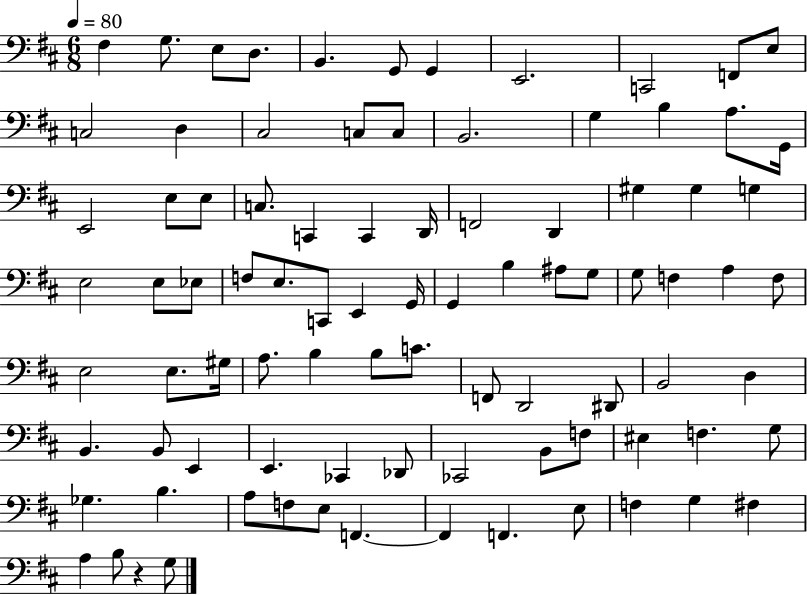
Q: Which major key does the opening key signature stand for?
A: D major